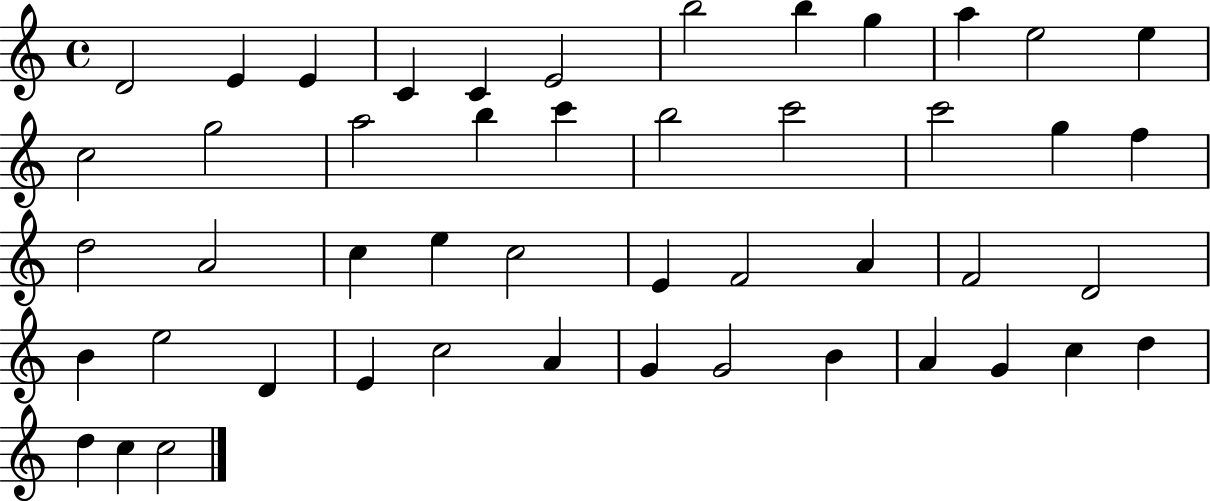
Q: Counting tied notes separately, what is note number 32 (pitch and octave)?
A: D4